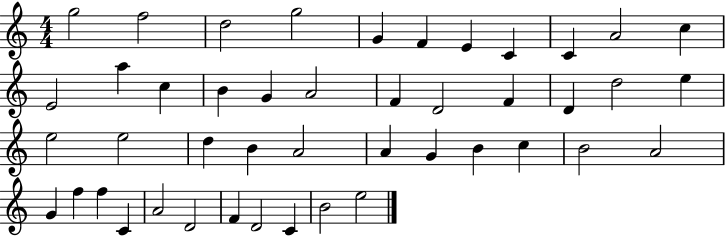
G5/h F5/h D5/h G5/h G4/q F4/q E4/q C4/q C4/q A4/h C5/q E4/h A5/q C5/q B4/q G4/q A4/h F4/q D4/h F4/q D4/q D5/h E5/q E5/h E5/h D5/q B4/q A4/h A4/q G4/q B4/q C5/q B4/h A4/h G4/q F5/q F5/q C4/q A4/h D4/h F4/q D4/h C4/q B4/h E5/h